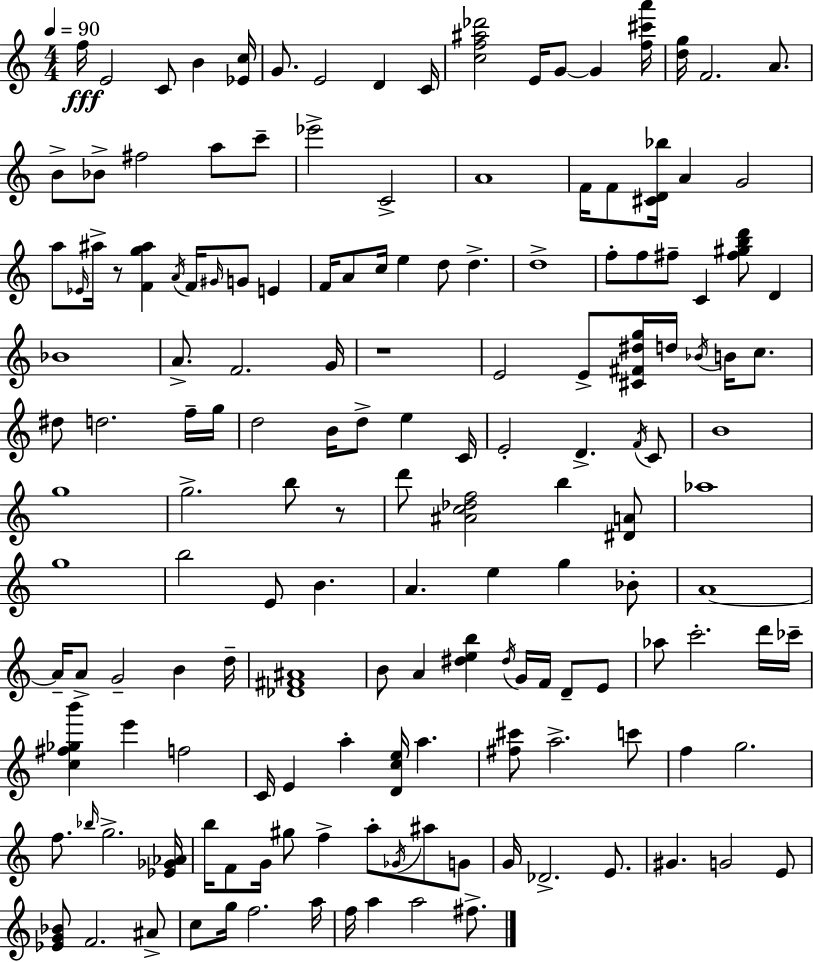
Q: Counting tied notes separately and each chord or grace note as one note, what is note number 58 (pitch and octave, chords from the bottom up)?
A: E4